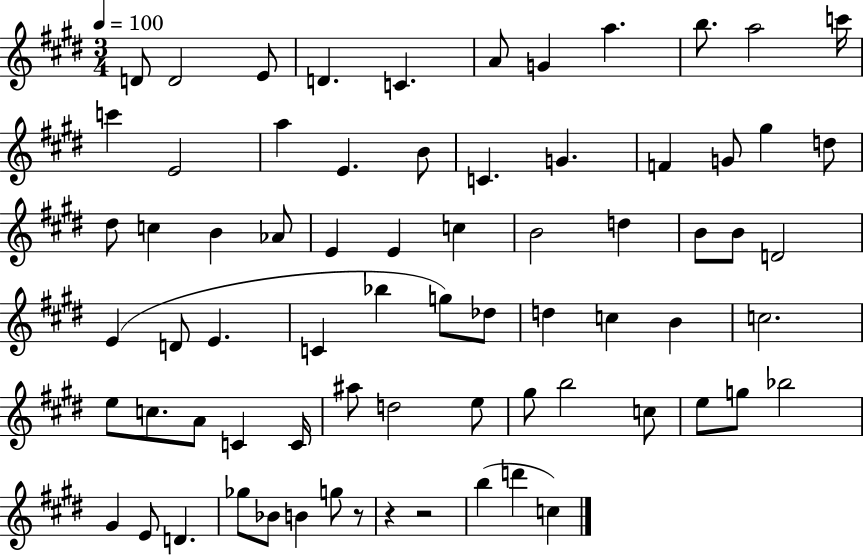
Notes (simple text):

D4/e D4/h E4/e D4/q. C4/q. A4/e G4/q A5/q. B5/e. A5/h C6/s C6/q E4/h A5/q E4/q. B4/e C4/q. G4/q. F4/q G4/e G#5/q D5/e D#5/e C5/q B4/q Ab4/e E4/q E4/q C5/q B4/h D5/q B4/e B4/e D4/h E4/q D4/e E4/q. C4/q Bb5/q G5/e Db5/e D5/q C5/q B4/q C5/h. E5/e C5/e. A4/e C4/q C4/s A#5/e D5/h E5/e G#5/e B5/h C5/e E5/e G5/e Bb5/h G#4/q E4/e D4/q. Gb5/e Bb4/e B4/q G5/e R/e R/q R/h B5/q D6/q C5/q